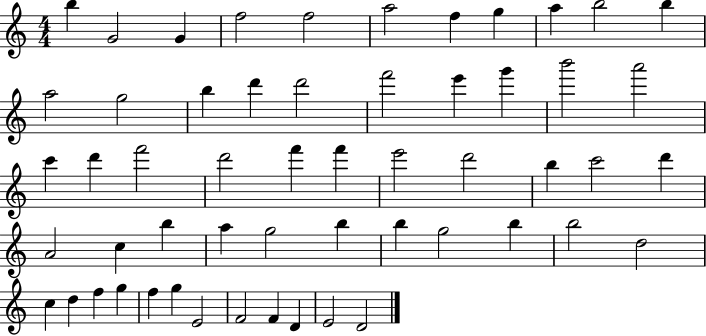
{
  \clef treble
  \numericTimeSignature
  \time 4/4
  \key c \major
  b''4 g'2 g'4 | f''2 f''2 | a''2 f''4 g''4 | a''4 b''2 b''4 | \break a''2 g''2 | b''4 d'''4 d'''2 | f'''2 e'''4 g'''4 | b'''2 a'''2 | \break c'''4 d'''4 f'''2 | d'''2 f'''4 f'''4 | e'''2 d'''2 | b''4 c'''2 d'''4 | \break a'2 c''4 b''4 | a''4 g''2 b''4 | b''4 g''2 b''4 | b''2 d''2 | \break c''4 d''4 f''4 g''4 | f''4 g''4 e'2 | f'2 f'4 d'4 | e'2 d'2 | \break \bar "|."
}